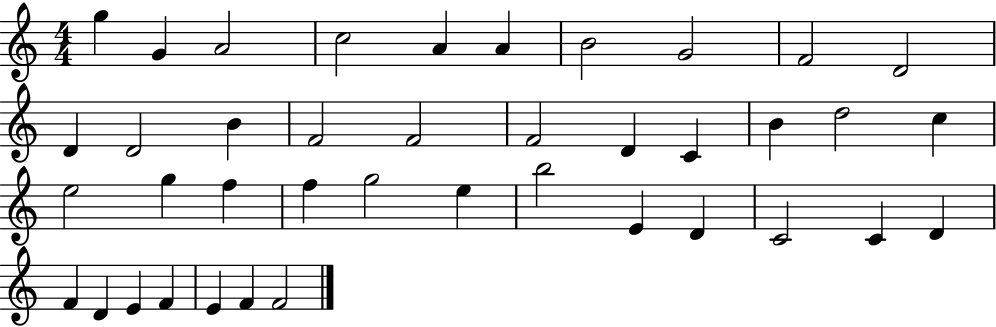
{
  \clef treble
  \numericTimeSignature
  \time 4/4
  \key c \major
  g''4 g'4 a'2 | c''2 a'4 a'4 | b'2 g'2 | f'2 d'2 | \break d'4 d'2 b'4 | f'2 f'2 | f'2 d'4 c'4 | b'4 d''2 c''4 | \break e''2 g''4 f''4 | f''4 g''2 e''4 | b''2 e'4 d'4 | c'2 c'4 d'4 | \break f'4 d'4 e'4 f'4 | e'4 f'4 f'2 | \bar "|."
}